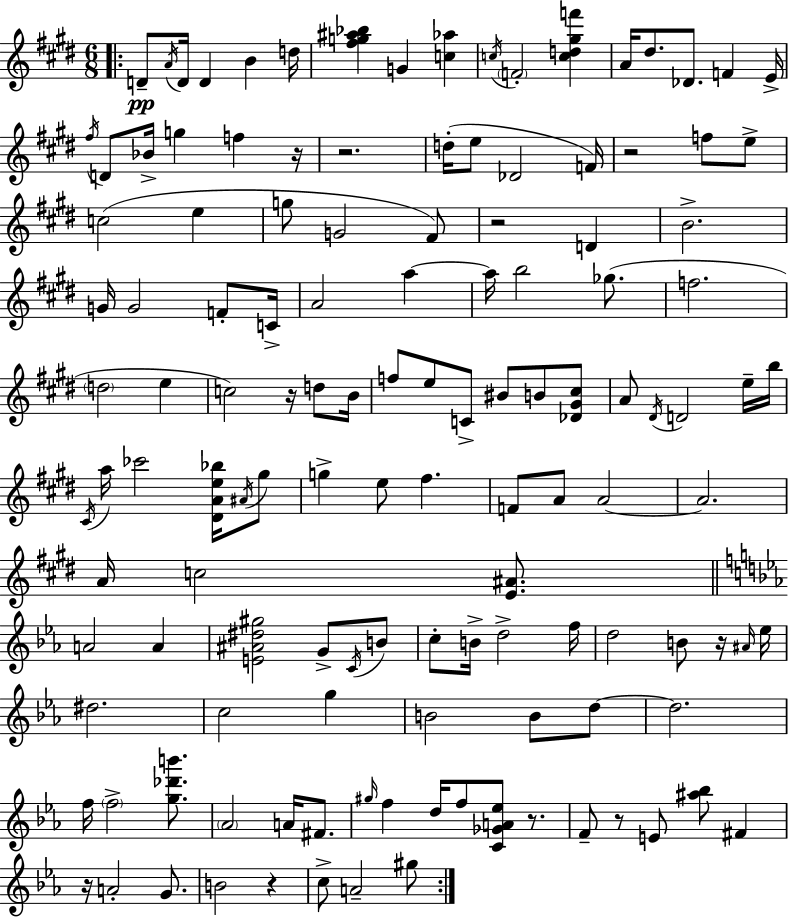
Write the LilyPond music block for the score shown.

{
  \clef treble
  \numericTimeSignature
  \time 6/8
  \key e \major
  \repeat volta 2 { \bar ".|:" d'8--\pp \acciaccatura { a'16 } d'16 d'4 b'4 d''16 | <fis'' g'' ais'' bes''>4 g'4 <c'' aes''>4 | \acciaccatura { c''16 } \parenthesize f'2-. <c'' d'' gis'' f'''>4 | a'16 dis''8. des'8. f'4 e'16-> | \break \acciaccatura { fis''16 } d'8 bes'16-> g''4 f''4 r16 | r2. | d''16-.( e''8 des'2 f'16) | r2 f''8 e''8-> | \break c''2( e''4 | g''8 g'2 fis'8) | r2 d'4 | b'2.-> | \break g'16 g'2 f'8-. c'16-> | a'2 a''4~ | a''16 b''2 ges''8.( | f''2. | \break \parenthesize d''2 e''4 | c''2) r16 d''8 b'16 | f''8 e''8 c'8-> bis'8 b'8 <des' gis' cis''>8 | a'8 \acciaccatura { dis'16 } d'2 e''16-- b''16 | \break \acciaccatura { cis'16 } a''16 ces'''2 <dis' a' e'' bes''>16 \acciaccatura { ais'16 } gis''8 | g''4-> e''8 fis''4. | f'8 a'8 a'2~ | a'2. | \break a'16 c''2 <e' ais'>8. | \bar "||" \break \key ees \major a'2 a'4 | <e' ais' dis'' gis''>2 g'8-> \acciaccatura { c'16 } b'8 | c''8-. b'16-> d''2-> f''16 | d''2 b'8 r16 \grace { ais'16 } ees''16 | \break dis''2. | c''2 g''4 | b'2 b'8 d''8~ | d''2. | \break f''16 \parenthesize f''2-> <g'' des''' b'''>8. | \parenthesize aes'2 a'16 fis'8. | \grace { gis''16 } f''4 d''16 f''8 <c' ges' a' ees''>8 r8. | f'8-- r8 e'8 <ais'' bes''>8 fis'4 | \break r16 a'2-. g'8. | b'2 r4 | c''8-> a'2-- gis''8 | }
}